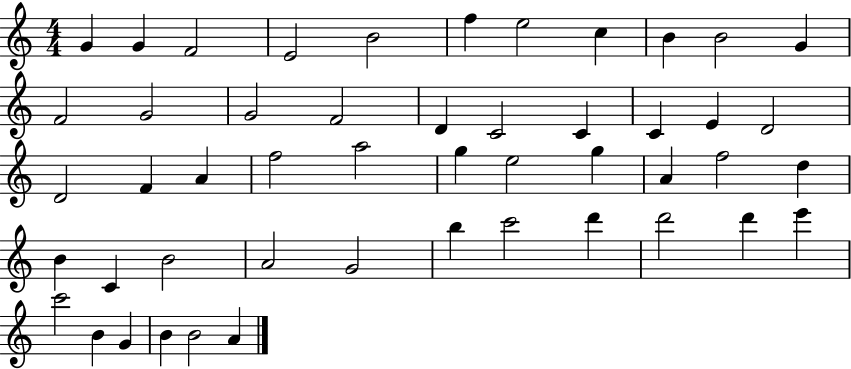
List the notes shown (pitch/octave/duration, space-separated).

G4/q G4/q F4/h E4/h B4/h F5/q E5/h C5/q B4/q B4/h G4/q F4/h G4/h G4/h F4/h D4/q C4/h C4/q C4/q E4/q D4/h D4/h F4/q A4/q F5/h A5/h G5/q E5/h G5/q A4/q F5/h D5/q B4/q C4/q B4/h A4/h G4/h B5/q C6/h D6/q D6/h D6/q E6/q C6/h B4/q G4/q B4/q B4/h A4/q